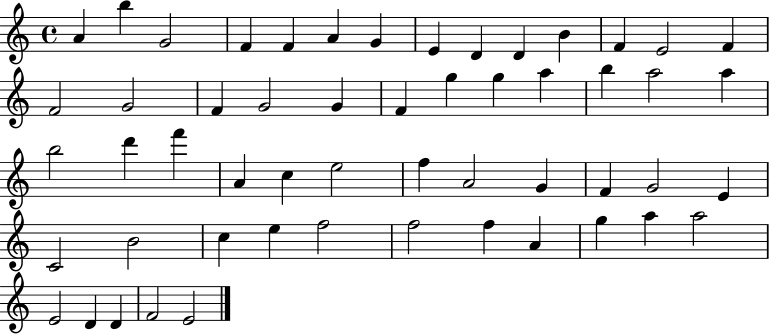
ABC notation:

X:1
T:
M:C
L:1/8
K:C
A2 b2 G4 | F2 F2 A2 G2 | E2 D2 D2 B2 | F2 E4 F2 |
F4 G4 | F2 G4 G2 | F2 g2 g2 a2 | b2 a4 a2 |
b4 d'2 f'2 | A2 c2 e4 | f2 A4 G2 | F2 G4 E2 |
C4 B4 | c2 e2 f4 | f4 f2 A2 | g2 a2 a4 |
E4 D2 D2 | F4 E4 |]